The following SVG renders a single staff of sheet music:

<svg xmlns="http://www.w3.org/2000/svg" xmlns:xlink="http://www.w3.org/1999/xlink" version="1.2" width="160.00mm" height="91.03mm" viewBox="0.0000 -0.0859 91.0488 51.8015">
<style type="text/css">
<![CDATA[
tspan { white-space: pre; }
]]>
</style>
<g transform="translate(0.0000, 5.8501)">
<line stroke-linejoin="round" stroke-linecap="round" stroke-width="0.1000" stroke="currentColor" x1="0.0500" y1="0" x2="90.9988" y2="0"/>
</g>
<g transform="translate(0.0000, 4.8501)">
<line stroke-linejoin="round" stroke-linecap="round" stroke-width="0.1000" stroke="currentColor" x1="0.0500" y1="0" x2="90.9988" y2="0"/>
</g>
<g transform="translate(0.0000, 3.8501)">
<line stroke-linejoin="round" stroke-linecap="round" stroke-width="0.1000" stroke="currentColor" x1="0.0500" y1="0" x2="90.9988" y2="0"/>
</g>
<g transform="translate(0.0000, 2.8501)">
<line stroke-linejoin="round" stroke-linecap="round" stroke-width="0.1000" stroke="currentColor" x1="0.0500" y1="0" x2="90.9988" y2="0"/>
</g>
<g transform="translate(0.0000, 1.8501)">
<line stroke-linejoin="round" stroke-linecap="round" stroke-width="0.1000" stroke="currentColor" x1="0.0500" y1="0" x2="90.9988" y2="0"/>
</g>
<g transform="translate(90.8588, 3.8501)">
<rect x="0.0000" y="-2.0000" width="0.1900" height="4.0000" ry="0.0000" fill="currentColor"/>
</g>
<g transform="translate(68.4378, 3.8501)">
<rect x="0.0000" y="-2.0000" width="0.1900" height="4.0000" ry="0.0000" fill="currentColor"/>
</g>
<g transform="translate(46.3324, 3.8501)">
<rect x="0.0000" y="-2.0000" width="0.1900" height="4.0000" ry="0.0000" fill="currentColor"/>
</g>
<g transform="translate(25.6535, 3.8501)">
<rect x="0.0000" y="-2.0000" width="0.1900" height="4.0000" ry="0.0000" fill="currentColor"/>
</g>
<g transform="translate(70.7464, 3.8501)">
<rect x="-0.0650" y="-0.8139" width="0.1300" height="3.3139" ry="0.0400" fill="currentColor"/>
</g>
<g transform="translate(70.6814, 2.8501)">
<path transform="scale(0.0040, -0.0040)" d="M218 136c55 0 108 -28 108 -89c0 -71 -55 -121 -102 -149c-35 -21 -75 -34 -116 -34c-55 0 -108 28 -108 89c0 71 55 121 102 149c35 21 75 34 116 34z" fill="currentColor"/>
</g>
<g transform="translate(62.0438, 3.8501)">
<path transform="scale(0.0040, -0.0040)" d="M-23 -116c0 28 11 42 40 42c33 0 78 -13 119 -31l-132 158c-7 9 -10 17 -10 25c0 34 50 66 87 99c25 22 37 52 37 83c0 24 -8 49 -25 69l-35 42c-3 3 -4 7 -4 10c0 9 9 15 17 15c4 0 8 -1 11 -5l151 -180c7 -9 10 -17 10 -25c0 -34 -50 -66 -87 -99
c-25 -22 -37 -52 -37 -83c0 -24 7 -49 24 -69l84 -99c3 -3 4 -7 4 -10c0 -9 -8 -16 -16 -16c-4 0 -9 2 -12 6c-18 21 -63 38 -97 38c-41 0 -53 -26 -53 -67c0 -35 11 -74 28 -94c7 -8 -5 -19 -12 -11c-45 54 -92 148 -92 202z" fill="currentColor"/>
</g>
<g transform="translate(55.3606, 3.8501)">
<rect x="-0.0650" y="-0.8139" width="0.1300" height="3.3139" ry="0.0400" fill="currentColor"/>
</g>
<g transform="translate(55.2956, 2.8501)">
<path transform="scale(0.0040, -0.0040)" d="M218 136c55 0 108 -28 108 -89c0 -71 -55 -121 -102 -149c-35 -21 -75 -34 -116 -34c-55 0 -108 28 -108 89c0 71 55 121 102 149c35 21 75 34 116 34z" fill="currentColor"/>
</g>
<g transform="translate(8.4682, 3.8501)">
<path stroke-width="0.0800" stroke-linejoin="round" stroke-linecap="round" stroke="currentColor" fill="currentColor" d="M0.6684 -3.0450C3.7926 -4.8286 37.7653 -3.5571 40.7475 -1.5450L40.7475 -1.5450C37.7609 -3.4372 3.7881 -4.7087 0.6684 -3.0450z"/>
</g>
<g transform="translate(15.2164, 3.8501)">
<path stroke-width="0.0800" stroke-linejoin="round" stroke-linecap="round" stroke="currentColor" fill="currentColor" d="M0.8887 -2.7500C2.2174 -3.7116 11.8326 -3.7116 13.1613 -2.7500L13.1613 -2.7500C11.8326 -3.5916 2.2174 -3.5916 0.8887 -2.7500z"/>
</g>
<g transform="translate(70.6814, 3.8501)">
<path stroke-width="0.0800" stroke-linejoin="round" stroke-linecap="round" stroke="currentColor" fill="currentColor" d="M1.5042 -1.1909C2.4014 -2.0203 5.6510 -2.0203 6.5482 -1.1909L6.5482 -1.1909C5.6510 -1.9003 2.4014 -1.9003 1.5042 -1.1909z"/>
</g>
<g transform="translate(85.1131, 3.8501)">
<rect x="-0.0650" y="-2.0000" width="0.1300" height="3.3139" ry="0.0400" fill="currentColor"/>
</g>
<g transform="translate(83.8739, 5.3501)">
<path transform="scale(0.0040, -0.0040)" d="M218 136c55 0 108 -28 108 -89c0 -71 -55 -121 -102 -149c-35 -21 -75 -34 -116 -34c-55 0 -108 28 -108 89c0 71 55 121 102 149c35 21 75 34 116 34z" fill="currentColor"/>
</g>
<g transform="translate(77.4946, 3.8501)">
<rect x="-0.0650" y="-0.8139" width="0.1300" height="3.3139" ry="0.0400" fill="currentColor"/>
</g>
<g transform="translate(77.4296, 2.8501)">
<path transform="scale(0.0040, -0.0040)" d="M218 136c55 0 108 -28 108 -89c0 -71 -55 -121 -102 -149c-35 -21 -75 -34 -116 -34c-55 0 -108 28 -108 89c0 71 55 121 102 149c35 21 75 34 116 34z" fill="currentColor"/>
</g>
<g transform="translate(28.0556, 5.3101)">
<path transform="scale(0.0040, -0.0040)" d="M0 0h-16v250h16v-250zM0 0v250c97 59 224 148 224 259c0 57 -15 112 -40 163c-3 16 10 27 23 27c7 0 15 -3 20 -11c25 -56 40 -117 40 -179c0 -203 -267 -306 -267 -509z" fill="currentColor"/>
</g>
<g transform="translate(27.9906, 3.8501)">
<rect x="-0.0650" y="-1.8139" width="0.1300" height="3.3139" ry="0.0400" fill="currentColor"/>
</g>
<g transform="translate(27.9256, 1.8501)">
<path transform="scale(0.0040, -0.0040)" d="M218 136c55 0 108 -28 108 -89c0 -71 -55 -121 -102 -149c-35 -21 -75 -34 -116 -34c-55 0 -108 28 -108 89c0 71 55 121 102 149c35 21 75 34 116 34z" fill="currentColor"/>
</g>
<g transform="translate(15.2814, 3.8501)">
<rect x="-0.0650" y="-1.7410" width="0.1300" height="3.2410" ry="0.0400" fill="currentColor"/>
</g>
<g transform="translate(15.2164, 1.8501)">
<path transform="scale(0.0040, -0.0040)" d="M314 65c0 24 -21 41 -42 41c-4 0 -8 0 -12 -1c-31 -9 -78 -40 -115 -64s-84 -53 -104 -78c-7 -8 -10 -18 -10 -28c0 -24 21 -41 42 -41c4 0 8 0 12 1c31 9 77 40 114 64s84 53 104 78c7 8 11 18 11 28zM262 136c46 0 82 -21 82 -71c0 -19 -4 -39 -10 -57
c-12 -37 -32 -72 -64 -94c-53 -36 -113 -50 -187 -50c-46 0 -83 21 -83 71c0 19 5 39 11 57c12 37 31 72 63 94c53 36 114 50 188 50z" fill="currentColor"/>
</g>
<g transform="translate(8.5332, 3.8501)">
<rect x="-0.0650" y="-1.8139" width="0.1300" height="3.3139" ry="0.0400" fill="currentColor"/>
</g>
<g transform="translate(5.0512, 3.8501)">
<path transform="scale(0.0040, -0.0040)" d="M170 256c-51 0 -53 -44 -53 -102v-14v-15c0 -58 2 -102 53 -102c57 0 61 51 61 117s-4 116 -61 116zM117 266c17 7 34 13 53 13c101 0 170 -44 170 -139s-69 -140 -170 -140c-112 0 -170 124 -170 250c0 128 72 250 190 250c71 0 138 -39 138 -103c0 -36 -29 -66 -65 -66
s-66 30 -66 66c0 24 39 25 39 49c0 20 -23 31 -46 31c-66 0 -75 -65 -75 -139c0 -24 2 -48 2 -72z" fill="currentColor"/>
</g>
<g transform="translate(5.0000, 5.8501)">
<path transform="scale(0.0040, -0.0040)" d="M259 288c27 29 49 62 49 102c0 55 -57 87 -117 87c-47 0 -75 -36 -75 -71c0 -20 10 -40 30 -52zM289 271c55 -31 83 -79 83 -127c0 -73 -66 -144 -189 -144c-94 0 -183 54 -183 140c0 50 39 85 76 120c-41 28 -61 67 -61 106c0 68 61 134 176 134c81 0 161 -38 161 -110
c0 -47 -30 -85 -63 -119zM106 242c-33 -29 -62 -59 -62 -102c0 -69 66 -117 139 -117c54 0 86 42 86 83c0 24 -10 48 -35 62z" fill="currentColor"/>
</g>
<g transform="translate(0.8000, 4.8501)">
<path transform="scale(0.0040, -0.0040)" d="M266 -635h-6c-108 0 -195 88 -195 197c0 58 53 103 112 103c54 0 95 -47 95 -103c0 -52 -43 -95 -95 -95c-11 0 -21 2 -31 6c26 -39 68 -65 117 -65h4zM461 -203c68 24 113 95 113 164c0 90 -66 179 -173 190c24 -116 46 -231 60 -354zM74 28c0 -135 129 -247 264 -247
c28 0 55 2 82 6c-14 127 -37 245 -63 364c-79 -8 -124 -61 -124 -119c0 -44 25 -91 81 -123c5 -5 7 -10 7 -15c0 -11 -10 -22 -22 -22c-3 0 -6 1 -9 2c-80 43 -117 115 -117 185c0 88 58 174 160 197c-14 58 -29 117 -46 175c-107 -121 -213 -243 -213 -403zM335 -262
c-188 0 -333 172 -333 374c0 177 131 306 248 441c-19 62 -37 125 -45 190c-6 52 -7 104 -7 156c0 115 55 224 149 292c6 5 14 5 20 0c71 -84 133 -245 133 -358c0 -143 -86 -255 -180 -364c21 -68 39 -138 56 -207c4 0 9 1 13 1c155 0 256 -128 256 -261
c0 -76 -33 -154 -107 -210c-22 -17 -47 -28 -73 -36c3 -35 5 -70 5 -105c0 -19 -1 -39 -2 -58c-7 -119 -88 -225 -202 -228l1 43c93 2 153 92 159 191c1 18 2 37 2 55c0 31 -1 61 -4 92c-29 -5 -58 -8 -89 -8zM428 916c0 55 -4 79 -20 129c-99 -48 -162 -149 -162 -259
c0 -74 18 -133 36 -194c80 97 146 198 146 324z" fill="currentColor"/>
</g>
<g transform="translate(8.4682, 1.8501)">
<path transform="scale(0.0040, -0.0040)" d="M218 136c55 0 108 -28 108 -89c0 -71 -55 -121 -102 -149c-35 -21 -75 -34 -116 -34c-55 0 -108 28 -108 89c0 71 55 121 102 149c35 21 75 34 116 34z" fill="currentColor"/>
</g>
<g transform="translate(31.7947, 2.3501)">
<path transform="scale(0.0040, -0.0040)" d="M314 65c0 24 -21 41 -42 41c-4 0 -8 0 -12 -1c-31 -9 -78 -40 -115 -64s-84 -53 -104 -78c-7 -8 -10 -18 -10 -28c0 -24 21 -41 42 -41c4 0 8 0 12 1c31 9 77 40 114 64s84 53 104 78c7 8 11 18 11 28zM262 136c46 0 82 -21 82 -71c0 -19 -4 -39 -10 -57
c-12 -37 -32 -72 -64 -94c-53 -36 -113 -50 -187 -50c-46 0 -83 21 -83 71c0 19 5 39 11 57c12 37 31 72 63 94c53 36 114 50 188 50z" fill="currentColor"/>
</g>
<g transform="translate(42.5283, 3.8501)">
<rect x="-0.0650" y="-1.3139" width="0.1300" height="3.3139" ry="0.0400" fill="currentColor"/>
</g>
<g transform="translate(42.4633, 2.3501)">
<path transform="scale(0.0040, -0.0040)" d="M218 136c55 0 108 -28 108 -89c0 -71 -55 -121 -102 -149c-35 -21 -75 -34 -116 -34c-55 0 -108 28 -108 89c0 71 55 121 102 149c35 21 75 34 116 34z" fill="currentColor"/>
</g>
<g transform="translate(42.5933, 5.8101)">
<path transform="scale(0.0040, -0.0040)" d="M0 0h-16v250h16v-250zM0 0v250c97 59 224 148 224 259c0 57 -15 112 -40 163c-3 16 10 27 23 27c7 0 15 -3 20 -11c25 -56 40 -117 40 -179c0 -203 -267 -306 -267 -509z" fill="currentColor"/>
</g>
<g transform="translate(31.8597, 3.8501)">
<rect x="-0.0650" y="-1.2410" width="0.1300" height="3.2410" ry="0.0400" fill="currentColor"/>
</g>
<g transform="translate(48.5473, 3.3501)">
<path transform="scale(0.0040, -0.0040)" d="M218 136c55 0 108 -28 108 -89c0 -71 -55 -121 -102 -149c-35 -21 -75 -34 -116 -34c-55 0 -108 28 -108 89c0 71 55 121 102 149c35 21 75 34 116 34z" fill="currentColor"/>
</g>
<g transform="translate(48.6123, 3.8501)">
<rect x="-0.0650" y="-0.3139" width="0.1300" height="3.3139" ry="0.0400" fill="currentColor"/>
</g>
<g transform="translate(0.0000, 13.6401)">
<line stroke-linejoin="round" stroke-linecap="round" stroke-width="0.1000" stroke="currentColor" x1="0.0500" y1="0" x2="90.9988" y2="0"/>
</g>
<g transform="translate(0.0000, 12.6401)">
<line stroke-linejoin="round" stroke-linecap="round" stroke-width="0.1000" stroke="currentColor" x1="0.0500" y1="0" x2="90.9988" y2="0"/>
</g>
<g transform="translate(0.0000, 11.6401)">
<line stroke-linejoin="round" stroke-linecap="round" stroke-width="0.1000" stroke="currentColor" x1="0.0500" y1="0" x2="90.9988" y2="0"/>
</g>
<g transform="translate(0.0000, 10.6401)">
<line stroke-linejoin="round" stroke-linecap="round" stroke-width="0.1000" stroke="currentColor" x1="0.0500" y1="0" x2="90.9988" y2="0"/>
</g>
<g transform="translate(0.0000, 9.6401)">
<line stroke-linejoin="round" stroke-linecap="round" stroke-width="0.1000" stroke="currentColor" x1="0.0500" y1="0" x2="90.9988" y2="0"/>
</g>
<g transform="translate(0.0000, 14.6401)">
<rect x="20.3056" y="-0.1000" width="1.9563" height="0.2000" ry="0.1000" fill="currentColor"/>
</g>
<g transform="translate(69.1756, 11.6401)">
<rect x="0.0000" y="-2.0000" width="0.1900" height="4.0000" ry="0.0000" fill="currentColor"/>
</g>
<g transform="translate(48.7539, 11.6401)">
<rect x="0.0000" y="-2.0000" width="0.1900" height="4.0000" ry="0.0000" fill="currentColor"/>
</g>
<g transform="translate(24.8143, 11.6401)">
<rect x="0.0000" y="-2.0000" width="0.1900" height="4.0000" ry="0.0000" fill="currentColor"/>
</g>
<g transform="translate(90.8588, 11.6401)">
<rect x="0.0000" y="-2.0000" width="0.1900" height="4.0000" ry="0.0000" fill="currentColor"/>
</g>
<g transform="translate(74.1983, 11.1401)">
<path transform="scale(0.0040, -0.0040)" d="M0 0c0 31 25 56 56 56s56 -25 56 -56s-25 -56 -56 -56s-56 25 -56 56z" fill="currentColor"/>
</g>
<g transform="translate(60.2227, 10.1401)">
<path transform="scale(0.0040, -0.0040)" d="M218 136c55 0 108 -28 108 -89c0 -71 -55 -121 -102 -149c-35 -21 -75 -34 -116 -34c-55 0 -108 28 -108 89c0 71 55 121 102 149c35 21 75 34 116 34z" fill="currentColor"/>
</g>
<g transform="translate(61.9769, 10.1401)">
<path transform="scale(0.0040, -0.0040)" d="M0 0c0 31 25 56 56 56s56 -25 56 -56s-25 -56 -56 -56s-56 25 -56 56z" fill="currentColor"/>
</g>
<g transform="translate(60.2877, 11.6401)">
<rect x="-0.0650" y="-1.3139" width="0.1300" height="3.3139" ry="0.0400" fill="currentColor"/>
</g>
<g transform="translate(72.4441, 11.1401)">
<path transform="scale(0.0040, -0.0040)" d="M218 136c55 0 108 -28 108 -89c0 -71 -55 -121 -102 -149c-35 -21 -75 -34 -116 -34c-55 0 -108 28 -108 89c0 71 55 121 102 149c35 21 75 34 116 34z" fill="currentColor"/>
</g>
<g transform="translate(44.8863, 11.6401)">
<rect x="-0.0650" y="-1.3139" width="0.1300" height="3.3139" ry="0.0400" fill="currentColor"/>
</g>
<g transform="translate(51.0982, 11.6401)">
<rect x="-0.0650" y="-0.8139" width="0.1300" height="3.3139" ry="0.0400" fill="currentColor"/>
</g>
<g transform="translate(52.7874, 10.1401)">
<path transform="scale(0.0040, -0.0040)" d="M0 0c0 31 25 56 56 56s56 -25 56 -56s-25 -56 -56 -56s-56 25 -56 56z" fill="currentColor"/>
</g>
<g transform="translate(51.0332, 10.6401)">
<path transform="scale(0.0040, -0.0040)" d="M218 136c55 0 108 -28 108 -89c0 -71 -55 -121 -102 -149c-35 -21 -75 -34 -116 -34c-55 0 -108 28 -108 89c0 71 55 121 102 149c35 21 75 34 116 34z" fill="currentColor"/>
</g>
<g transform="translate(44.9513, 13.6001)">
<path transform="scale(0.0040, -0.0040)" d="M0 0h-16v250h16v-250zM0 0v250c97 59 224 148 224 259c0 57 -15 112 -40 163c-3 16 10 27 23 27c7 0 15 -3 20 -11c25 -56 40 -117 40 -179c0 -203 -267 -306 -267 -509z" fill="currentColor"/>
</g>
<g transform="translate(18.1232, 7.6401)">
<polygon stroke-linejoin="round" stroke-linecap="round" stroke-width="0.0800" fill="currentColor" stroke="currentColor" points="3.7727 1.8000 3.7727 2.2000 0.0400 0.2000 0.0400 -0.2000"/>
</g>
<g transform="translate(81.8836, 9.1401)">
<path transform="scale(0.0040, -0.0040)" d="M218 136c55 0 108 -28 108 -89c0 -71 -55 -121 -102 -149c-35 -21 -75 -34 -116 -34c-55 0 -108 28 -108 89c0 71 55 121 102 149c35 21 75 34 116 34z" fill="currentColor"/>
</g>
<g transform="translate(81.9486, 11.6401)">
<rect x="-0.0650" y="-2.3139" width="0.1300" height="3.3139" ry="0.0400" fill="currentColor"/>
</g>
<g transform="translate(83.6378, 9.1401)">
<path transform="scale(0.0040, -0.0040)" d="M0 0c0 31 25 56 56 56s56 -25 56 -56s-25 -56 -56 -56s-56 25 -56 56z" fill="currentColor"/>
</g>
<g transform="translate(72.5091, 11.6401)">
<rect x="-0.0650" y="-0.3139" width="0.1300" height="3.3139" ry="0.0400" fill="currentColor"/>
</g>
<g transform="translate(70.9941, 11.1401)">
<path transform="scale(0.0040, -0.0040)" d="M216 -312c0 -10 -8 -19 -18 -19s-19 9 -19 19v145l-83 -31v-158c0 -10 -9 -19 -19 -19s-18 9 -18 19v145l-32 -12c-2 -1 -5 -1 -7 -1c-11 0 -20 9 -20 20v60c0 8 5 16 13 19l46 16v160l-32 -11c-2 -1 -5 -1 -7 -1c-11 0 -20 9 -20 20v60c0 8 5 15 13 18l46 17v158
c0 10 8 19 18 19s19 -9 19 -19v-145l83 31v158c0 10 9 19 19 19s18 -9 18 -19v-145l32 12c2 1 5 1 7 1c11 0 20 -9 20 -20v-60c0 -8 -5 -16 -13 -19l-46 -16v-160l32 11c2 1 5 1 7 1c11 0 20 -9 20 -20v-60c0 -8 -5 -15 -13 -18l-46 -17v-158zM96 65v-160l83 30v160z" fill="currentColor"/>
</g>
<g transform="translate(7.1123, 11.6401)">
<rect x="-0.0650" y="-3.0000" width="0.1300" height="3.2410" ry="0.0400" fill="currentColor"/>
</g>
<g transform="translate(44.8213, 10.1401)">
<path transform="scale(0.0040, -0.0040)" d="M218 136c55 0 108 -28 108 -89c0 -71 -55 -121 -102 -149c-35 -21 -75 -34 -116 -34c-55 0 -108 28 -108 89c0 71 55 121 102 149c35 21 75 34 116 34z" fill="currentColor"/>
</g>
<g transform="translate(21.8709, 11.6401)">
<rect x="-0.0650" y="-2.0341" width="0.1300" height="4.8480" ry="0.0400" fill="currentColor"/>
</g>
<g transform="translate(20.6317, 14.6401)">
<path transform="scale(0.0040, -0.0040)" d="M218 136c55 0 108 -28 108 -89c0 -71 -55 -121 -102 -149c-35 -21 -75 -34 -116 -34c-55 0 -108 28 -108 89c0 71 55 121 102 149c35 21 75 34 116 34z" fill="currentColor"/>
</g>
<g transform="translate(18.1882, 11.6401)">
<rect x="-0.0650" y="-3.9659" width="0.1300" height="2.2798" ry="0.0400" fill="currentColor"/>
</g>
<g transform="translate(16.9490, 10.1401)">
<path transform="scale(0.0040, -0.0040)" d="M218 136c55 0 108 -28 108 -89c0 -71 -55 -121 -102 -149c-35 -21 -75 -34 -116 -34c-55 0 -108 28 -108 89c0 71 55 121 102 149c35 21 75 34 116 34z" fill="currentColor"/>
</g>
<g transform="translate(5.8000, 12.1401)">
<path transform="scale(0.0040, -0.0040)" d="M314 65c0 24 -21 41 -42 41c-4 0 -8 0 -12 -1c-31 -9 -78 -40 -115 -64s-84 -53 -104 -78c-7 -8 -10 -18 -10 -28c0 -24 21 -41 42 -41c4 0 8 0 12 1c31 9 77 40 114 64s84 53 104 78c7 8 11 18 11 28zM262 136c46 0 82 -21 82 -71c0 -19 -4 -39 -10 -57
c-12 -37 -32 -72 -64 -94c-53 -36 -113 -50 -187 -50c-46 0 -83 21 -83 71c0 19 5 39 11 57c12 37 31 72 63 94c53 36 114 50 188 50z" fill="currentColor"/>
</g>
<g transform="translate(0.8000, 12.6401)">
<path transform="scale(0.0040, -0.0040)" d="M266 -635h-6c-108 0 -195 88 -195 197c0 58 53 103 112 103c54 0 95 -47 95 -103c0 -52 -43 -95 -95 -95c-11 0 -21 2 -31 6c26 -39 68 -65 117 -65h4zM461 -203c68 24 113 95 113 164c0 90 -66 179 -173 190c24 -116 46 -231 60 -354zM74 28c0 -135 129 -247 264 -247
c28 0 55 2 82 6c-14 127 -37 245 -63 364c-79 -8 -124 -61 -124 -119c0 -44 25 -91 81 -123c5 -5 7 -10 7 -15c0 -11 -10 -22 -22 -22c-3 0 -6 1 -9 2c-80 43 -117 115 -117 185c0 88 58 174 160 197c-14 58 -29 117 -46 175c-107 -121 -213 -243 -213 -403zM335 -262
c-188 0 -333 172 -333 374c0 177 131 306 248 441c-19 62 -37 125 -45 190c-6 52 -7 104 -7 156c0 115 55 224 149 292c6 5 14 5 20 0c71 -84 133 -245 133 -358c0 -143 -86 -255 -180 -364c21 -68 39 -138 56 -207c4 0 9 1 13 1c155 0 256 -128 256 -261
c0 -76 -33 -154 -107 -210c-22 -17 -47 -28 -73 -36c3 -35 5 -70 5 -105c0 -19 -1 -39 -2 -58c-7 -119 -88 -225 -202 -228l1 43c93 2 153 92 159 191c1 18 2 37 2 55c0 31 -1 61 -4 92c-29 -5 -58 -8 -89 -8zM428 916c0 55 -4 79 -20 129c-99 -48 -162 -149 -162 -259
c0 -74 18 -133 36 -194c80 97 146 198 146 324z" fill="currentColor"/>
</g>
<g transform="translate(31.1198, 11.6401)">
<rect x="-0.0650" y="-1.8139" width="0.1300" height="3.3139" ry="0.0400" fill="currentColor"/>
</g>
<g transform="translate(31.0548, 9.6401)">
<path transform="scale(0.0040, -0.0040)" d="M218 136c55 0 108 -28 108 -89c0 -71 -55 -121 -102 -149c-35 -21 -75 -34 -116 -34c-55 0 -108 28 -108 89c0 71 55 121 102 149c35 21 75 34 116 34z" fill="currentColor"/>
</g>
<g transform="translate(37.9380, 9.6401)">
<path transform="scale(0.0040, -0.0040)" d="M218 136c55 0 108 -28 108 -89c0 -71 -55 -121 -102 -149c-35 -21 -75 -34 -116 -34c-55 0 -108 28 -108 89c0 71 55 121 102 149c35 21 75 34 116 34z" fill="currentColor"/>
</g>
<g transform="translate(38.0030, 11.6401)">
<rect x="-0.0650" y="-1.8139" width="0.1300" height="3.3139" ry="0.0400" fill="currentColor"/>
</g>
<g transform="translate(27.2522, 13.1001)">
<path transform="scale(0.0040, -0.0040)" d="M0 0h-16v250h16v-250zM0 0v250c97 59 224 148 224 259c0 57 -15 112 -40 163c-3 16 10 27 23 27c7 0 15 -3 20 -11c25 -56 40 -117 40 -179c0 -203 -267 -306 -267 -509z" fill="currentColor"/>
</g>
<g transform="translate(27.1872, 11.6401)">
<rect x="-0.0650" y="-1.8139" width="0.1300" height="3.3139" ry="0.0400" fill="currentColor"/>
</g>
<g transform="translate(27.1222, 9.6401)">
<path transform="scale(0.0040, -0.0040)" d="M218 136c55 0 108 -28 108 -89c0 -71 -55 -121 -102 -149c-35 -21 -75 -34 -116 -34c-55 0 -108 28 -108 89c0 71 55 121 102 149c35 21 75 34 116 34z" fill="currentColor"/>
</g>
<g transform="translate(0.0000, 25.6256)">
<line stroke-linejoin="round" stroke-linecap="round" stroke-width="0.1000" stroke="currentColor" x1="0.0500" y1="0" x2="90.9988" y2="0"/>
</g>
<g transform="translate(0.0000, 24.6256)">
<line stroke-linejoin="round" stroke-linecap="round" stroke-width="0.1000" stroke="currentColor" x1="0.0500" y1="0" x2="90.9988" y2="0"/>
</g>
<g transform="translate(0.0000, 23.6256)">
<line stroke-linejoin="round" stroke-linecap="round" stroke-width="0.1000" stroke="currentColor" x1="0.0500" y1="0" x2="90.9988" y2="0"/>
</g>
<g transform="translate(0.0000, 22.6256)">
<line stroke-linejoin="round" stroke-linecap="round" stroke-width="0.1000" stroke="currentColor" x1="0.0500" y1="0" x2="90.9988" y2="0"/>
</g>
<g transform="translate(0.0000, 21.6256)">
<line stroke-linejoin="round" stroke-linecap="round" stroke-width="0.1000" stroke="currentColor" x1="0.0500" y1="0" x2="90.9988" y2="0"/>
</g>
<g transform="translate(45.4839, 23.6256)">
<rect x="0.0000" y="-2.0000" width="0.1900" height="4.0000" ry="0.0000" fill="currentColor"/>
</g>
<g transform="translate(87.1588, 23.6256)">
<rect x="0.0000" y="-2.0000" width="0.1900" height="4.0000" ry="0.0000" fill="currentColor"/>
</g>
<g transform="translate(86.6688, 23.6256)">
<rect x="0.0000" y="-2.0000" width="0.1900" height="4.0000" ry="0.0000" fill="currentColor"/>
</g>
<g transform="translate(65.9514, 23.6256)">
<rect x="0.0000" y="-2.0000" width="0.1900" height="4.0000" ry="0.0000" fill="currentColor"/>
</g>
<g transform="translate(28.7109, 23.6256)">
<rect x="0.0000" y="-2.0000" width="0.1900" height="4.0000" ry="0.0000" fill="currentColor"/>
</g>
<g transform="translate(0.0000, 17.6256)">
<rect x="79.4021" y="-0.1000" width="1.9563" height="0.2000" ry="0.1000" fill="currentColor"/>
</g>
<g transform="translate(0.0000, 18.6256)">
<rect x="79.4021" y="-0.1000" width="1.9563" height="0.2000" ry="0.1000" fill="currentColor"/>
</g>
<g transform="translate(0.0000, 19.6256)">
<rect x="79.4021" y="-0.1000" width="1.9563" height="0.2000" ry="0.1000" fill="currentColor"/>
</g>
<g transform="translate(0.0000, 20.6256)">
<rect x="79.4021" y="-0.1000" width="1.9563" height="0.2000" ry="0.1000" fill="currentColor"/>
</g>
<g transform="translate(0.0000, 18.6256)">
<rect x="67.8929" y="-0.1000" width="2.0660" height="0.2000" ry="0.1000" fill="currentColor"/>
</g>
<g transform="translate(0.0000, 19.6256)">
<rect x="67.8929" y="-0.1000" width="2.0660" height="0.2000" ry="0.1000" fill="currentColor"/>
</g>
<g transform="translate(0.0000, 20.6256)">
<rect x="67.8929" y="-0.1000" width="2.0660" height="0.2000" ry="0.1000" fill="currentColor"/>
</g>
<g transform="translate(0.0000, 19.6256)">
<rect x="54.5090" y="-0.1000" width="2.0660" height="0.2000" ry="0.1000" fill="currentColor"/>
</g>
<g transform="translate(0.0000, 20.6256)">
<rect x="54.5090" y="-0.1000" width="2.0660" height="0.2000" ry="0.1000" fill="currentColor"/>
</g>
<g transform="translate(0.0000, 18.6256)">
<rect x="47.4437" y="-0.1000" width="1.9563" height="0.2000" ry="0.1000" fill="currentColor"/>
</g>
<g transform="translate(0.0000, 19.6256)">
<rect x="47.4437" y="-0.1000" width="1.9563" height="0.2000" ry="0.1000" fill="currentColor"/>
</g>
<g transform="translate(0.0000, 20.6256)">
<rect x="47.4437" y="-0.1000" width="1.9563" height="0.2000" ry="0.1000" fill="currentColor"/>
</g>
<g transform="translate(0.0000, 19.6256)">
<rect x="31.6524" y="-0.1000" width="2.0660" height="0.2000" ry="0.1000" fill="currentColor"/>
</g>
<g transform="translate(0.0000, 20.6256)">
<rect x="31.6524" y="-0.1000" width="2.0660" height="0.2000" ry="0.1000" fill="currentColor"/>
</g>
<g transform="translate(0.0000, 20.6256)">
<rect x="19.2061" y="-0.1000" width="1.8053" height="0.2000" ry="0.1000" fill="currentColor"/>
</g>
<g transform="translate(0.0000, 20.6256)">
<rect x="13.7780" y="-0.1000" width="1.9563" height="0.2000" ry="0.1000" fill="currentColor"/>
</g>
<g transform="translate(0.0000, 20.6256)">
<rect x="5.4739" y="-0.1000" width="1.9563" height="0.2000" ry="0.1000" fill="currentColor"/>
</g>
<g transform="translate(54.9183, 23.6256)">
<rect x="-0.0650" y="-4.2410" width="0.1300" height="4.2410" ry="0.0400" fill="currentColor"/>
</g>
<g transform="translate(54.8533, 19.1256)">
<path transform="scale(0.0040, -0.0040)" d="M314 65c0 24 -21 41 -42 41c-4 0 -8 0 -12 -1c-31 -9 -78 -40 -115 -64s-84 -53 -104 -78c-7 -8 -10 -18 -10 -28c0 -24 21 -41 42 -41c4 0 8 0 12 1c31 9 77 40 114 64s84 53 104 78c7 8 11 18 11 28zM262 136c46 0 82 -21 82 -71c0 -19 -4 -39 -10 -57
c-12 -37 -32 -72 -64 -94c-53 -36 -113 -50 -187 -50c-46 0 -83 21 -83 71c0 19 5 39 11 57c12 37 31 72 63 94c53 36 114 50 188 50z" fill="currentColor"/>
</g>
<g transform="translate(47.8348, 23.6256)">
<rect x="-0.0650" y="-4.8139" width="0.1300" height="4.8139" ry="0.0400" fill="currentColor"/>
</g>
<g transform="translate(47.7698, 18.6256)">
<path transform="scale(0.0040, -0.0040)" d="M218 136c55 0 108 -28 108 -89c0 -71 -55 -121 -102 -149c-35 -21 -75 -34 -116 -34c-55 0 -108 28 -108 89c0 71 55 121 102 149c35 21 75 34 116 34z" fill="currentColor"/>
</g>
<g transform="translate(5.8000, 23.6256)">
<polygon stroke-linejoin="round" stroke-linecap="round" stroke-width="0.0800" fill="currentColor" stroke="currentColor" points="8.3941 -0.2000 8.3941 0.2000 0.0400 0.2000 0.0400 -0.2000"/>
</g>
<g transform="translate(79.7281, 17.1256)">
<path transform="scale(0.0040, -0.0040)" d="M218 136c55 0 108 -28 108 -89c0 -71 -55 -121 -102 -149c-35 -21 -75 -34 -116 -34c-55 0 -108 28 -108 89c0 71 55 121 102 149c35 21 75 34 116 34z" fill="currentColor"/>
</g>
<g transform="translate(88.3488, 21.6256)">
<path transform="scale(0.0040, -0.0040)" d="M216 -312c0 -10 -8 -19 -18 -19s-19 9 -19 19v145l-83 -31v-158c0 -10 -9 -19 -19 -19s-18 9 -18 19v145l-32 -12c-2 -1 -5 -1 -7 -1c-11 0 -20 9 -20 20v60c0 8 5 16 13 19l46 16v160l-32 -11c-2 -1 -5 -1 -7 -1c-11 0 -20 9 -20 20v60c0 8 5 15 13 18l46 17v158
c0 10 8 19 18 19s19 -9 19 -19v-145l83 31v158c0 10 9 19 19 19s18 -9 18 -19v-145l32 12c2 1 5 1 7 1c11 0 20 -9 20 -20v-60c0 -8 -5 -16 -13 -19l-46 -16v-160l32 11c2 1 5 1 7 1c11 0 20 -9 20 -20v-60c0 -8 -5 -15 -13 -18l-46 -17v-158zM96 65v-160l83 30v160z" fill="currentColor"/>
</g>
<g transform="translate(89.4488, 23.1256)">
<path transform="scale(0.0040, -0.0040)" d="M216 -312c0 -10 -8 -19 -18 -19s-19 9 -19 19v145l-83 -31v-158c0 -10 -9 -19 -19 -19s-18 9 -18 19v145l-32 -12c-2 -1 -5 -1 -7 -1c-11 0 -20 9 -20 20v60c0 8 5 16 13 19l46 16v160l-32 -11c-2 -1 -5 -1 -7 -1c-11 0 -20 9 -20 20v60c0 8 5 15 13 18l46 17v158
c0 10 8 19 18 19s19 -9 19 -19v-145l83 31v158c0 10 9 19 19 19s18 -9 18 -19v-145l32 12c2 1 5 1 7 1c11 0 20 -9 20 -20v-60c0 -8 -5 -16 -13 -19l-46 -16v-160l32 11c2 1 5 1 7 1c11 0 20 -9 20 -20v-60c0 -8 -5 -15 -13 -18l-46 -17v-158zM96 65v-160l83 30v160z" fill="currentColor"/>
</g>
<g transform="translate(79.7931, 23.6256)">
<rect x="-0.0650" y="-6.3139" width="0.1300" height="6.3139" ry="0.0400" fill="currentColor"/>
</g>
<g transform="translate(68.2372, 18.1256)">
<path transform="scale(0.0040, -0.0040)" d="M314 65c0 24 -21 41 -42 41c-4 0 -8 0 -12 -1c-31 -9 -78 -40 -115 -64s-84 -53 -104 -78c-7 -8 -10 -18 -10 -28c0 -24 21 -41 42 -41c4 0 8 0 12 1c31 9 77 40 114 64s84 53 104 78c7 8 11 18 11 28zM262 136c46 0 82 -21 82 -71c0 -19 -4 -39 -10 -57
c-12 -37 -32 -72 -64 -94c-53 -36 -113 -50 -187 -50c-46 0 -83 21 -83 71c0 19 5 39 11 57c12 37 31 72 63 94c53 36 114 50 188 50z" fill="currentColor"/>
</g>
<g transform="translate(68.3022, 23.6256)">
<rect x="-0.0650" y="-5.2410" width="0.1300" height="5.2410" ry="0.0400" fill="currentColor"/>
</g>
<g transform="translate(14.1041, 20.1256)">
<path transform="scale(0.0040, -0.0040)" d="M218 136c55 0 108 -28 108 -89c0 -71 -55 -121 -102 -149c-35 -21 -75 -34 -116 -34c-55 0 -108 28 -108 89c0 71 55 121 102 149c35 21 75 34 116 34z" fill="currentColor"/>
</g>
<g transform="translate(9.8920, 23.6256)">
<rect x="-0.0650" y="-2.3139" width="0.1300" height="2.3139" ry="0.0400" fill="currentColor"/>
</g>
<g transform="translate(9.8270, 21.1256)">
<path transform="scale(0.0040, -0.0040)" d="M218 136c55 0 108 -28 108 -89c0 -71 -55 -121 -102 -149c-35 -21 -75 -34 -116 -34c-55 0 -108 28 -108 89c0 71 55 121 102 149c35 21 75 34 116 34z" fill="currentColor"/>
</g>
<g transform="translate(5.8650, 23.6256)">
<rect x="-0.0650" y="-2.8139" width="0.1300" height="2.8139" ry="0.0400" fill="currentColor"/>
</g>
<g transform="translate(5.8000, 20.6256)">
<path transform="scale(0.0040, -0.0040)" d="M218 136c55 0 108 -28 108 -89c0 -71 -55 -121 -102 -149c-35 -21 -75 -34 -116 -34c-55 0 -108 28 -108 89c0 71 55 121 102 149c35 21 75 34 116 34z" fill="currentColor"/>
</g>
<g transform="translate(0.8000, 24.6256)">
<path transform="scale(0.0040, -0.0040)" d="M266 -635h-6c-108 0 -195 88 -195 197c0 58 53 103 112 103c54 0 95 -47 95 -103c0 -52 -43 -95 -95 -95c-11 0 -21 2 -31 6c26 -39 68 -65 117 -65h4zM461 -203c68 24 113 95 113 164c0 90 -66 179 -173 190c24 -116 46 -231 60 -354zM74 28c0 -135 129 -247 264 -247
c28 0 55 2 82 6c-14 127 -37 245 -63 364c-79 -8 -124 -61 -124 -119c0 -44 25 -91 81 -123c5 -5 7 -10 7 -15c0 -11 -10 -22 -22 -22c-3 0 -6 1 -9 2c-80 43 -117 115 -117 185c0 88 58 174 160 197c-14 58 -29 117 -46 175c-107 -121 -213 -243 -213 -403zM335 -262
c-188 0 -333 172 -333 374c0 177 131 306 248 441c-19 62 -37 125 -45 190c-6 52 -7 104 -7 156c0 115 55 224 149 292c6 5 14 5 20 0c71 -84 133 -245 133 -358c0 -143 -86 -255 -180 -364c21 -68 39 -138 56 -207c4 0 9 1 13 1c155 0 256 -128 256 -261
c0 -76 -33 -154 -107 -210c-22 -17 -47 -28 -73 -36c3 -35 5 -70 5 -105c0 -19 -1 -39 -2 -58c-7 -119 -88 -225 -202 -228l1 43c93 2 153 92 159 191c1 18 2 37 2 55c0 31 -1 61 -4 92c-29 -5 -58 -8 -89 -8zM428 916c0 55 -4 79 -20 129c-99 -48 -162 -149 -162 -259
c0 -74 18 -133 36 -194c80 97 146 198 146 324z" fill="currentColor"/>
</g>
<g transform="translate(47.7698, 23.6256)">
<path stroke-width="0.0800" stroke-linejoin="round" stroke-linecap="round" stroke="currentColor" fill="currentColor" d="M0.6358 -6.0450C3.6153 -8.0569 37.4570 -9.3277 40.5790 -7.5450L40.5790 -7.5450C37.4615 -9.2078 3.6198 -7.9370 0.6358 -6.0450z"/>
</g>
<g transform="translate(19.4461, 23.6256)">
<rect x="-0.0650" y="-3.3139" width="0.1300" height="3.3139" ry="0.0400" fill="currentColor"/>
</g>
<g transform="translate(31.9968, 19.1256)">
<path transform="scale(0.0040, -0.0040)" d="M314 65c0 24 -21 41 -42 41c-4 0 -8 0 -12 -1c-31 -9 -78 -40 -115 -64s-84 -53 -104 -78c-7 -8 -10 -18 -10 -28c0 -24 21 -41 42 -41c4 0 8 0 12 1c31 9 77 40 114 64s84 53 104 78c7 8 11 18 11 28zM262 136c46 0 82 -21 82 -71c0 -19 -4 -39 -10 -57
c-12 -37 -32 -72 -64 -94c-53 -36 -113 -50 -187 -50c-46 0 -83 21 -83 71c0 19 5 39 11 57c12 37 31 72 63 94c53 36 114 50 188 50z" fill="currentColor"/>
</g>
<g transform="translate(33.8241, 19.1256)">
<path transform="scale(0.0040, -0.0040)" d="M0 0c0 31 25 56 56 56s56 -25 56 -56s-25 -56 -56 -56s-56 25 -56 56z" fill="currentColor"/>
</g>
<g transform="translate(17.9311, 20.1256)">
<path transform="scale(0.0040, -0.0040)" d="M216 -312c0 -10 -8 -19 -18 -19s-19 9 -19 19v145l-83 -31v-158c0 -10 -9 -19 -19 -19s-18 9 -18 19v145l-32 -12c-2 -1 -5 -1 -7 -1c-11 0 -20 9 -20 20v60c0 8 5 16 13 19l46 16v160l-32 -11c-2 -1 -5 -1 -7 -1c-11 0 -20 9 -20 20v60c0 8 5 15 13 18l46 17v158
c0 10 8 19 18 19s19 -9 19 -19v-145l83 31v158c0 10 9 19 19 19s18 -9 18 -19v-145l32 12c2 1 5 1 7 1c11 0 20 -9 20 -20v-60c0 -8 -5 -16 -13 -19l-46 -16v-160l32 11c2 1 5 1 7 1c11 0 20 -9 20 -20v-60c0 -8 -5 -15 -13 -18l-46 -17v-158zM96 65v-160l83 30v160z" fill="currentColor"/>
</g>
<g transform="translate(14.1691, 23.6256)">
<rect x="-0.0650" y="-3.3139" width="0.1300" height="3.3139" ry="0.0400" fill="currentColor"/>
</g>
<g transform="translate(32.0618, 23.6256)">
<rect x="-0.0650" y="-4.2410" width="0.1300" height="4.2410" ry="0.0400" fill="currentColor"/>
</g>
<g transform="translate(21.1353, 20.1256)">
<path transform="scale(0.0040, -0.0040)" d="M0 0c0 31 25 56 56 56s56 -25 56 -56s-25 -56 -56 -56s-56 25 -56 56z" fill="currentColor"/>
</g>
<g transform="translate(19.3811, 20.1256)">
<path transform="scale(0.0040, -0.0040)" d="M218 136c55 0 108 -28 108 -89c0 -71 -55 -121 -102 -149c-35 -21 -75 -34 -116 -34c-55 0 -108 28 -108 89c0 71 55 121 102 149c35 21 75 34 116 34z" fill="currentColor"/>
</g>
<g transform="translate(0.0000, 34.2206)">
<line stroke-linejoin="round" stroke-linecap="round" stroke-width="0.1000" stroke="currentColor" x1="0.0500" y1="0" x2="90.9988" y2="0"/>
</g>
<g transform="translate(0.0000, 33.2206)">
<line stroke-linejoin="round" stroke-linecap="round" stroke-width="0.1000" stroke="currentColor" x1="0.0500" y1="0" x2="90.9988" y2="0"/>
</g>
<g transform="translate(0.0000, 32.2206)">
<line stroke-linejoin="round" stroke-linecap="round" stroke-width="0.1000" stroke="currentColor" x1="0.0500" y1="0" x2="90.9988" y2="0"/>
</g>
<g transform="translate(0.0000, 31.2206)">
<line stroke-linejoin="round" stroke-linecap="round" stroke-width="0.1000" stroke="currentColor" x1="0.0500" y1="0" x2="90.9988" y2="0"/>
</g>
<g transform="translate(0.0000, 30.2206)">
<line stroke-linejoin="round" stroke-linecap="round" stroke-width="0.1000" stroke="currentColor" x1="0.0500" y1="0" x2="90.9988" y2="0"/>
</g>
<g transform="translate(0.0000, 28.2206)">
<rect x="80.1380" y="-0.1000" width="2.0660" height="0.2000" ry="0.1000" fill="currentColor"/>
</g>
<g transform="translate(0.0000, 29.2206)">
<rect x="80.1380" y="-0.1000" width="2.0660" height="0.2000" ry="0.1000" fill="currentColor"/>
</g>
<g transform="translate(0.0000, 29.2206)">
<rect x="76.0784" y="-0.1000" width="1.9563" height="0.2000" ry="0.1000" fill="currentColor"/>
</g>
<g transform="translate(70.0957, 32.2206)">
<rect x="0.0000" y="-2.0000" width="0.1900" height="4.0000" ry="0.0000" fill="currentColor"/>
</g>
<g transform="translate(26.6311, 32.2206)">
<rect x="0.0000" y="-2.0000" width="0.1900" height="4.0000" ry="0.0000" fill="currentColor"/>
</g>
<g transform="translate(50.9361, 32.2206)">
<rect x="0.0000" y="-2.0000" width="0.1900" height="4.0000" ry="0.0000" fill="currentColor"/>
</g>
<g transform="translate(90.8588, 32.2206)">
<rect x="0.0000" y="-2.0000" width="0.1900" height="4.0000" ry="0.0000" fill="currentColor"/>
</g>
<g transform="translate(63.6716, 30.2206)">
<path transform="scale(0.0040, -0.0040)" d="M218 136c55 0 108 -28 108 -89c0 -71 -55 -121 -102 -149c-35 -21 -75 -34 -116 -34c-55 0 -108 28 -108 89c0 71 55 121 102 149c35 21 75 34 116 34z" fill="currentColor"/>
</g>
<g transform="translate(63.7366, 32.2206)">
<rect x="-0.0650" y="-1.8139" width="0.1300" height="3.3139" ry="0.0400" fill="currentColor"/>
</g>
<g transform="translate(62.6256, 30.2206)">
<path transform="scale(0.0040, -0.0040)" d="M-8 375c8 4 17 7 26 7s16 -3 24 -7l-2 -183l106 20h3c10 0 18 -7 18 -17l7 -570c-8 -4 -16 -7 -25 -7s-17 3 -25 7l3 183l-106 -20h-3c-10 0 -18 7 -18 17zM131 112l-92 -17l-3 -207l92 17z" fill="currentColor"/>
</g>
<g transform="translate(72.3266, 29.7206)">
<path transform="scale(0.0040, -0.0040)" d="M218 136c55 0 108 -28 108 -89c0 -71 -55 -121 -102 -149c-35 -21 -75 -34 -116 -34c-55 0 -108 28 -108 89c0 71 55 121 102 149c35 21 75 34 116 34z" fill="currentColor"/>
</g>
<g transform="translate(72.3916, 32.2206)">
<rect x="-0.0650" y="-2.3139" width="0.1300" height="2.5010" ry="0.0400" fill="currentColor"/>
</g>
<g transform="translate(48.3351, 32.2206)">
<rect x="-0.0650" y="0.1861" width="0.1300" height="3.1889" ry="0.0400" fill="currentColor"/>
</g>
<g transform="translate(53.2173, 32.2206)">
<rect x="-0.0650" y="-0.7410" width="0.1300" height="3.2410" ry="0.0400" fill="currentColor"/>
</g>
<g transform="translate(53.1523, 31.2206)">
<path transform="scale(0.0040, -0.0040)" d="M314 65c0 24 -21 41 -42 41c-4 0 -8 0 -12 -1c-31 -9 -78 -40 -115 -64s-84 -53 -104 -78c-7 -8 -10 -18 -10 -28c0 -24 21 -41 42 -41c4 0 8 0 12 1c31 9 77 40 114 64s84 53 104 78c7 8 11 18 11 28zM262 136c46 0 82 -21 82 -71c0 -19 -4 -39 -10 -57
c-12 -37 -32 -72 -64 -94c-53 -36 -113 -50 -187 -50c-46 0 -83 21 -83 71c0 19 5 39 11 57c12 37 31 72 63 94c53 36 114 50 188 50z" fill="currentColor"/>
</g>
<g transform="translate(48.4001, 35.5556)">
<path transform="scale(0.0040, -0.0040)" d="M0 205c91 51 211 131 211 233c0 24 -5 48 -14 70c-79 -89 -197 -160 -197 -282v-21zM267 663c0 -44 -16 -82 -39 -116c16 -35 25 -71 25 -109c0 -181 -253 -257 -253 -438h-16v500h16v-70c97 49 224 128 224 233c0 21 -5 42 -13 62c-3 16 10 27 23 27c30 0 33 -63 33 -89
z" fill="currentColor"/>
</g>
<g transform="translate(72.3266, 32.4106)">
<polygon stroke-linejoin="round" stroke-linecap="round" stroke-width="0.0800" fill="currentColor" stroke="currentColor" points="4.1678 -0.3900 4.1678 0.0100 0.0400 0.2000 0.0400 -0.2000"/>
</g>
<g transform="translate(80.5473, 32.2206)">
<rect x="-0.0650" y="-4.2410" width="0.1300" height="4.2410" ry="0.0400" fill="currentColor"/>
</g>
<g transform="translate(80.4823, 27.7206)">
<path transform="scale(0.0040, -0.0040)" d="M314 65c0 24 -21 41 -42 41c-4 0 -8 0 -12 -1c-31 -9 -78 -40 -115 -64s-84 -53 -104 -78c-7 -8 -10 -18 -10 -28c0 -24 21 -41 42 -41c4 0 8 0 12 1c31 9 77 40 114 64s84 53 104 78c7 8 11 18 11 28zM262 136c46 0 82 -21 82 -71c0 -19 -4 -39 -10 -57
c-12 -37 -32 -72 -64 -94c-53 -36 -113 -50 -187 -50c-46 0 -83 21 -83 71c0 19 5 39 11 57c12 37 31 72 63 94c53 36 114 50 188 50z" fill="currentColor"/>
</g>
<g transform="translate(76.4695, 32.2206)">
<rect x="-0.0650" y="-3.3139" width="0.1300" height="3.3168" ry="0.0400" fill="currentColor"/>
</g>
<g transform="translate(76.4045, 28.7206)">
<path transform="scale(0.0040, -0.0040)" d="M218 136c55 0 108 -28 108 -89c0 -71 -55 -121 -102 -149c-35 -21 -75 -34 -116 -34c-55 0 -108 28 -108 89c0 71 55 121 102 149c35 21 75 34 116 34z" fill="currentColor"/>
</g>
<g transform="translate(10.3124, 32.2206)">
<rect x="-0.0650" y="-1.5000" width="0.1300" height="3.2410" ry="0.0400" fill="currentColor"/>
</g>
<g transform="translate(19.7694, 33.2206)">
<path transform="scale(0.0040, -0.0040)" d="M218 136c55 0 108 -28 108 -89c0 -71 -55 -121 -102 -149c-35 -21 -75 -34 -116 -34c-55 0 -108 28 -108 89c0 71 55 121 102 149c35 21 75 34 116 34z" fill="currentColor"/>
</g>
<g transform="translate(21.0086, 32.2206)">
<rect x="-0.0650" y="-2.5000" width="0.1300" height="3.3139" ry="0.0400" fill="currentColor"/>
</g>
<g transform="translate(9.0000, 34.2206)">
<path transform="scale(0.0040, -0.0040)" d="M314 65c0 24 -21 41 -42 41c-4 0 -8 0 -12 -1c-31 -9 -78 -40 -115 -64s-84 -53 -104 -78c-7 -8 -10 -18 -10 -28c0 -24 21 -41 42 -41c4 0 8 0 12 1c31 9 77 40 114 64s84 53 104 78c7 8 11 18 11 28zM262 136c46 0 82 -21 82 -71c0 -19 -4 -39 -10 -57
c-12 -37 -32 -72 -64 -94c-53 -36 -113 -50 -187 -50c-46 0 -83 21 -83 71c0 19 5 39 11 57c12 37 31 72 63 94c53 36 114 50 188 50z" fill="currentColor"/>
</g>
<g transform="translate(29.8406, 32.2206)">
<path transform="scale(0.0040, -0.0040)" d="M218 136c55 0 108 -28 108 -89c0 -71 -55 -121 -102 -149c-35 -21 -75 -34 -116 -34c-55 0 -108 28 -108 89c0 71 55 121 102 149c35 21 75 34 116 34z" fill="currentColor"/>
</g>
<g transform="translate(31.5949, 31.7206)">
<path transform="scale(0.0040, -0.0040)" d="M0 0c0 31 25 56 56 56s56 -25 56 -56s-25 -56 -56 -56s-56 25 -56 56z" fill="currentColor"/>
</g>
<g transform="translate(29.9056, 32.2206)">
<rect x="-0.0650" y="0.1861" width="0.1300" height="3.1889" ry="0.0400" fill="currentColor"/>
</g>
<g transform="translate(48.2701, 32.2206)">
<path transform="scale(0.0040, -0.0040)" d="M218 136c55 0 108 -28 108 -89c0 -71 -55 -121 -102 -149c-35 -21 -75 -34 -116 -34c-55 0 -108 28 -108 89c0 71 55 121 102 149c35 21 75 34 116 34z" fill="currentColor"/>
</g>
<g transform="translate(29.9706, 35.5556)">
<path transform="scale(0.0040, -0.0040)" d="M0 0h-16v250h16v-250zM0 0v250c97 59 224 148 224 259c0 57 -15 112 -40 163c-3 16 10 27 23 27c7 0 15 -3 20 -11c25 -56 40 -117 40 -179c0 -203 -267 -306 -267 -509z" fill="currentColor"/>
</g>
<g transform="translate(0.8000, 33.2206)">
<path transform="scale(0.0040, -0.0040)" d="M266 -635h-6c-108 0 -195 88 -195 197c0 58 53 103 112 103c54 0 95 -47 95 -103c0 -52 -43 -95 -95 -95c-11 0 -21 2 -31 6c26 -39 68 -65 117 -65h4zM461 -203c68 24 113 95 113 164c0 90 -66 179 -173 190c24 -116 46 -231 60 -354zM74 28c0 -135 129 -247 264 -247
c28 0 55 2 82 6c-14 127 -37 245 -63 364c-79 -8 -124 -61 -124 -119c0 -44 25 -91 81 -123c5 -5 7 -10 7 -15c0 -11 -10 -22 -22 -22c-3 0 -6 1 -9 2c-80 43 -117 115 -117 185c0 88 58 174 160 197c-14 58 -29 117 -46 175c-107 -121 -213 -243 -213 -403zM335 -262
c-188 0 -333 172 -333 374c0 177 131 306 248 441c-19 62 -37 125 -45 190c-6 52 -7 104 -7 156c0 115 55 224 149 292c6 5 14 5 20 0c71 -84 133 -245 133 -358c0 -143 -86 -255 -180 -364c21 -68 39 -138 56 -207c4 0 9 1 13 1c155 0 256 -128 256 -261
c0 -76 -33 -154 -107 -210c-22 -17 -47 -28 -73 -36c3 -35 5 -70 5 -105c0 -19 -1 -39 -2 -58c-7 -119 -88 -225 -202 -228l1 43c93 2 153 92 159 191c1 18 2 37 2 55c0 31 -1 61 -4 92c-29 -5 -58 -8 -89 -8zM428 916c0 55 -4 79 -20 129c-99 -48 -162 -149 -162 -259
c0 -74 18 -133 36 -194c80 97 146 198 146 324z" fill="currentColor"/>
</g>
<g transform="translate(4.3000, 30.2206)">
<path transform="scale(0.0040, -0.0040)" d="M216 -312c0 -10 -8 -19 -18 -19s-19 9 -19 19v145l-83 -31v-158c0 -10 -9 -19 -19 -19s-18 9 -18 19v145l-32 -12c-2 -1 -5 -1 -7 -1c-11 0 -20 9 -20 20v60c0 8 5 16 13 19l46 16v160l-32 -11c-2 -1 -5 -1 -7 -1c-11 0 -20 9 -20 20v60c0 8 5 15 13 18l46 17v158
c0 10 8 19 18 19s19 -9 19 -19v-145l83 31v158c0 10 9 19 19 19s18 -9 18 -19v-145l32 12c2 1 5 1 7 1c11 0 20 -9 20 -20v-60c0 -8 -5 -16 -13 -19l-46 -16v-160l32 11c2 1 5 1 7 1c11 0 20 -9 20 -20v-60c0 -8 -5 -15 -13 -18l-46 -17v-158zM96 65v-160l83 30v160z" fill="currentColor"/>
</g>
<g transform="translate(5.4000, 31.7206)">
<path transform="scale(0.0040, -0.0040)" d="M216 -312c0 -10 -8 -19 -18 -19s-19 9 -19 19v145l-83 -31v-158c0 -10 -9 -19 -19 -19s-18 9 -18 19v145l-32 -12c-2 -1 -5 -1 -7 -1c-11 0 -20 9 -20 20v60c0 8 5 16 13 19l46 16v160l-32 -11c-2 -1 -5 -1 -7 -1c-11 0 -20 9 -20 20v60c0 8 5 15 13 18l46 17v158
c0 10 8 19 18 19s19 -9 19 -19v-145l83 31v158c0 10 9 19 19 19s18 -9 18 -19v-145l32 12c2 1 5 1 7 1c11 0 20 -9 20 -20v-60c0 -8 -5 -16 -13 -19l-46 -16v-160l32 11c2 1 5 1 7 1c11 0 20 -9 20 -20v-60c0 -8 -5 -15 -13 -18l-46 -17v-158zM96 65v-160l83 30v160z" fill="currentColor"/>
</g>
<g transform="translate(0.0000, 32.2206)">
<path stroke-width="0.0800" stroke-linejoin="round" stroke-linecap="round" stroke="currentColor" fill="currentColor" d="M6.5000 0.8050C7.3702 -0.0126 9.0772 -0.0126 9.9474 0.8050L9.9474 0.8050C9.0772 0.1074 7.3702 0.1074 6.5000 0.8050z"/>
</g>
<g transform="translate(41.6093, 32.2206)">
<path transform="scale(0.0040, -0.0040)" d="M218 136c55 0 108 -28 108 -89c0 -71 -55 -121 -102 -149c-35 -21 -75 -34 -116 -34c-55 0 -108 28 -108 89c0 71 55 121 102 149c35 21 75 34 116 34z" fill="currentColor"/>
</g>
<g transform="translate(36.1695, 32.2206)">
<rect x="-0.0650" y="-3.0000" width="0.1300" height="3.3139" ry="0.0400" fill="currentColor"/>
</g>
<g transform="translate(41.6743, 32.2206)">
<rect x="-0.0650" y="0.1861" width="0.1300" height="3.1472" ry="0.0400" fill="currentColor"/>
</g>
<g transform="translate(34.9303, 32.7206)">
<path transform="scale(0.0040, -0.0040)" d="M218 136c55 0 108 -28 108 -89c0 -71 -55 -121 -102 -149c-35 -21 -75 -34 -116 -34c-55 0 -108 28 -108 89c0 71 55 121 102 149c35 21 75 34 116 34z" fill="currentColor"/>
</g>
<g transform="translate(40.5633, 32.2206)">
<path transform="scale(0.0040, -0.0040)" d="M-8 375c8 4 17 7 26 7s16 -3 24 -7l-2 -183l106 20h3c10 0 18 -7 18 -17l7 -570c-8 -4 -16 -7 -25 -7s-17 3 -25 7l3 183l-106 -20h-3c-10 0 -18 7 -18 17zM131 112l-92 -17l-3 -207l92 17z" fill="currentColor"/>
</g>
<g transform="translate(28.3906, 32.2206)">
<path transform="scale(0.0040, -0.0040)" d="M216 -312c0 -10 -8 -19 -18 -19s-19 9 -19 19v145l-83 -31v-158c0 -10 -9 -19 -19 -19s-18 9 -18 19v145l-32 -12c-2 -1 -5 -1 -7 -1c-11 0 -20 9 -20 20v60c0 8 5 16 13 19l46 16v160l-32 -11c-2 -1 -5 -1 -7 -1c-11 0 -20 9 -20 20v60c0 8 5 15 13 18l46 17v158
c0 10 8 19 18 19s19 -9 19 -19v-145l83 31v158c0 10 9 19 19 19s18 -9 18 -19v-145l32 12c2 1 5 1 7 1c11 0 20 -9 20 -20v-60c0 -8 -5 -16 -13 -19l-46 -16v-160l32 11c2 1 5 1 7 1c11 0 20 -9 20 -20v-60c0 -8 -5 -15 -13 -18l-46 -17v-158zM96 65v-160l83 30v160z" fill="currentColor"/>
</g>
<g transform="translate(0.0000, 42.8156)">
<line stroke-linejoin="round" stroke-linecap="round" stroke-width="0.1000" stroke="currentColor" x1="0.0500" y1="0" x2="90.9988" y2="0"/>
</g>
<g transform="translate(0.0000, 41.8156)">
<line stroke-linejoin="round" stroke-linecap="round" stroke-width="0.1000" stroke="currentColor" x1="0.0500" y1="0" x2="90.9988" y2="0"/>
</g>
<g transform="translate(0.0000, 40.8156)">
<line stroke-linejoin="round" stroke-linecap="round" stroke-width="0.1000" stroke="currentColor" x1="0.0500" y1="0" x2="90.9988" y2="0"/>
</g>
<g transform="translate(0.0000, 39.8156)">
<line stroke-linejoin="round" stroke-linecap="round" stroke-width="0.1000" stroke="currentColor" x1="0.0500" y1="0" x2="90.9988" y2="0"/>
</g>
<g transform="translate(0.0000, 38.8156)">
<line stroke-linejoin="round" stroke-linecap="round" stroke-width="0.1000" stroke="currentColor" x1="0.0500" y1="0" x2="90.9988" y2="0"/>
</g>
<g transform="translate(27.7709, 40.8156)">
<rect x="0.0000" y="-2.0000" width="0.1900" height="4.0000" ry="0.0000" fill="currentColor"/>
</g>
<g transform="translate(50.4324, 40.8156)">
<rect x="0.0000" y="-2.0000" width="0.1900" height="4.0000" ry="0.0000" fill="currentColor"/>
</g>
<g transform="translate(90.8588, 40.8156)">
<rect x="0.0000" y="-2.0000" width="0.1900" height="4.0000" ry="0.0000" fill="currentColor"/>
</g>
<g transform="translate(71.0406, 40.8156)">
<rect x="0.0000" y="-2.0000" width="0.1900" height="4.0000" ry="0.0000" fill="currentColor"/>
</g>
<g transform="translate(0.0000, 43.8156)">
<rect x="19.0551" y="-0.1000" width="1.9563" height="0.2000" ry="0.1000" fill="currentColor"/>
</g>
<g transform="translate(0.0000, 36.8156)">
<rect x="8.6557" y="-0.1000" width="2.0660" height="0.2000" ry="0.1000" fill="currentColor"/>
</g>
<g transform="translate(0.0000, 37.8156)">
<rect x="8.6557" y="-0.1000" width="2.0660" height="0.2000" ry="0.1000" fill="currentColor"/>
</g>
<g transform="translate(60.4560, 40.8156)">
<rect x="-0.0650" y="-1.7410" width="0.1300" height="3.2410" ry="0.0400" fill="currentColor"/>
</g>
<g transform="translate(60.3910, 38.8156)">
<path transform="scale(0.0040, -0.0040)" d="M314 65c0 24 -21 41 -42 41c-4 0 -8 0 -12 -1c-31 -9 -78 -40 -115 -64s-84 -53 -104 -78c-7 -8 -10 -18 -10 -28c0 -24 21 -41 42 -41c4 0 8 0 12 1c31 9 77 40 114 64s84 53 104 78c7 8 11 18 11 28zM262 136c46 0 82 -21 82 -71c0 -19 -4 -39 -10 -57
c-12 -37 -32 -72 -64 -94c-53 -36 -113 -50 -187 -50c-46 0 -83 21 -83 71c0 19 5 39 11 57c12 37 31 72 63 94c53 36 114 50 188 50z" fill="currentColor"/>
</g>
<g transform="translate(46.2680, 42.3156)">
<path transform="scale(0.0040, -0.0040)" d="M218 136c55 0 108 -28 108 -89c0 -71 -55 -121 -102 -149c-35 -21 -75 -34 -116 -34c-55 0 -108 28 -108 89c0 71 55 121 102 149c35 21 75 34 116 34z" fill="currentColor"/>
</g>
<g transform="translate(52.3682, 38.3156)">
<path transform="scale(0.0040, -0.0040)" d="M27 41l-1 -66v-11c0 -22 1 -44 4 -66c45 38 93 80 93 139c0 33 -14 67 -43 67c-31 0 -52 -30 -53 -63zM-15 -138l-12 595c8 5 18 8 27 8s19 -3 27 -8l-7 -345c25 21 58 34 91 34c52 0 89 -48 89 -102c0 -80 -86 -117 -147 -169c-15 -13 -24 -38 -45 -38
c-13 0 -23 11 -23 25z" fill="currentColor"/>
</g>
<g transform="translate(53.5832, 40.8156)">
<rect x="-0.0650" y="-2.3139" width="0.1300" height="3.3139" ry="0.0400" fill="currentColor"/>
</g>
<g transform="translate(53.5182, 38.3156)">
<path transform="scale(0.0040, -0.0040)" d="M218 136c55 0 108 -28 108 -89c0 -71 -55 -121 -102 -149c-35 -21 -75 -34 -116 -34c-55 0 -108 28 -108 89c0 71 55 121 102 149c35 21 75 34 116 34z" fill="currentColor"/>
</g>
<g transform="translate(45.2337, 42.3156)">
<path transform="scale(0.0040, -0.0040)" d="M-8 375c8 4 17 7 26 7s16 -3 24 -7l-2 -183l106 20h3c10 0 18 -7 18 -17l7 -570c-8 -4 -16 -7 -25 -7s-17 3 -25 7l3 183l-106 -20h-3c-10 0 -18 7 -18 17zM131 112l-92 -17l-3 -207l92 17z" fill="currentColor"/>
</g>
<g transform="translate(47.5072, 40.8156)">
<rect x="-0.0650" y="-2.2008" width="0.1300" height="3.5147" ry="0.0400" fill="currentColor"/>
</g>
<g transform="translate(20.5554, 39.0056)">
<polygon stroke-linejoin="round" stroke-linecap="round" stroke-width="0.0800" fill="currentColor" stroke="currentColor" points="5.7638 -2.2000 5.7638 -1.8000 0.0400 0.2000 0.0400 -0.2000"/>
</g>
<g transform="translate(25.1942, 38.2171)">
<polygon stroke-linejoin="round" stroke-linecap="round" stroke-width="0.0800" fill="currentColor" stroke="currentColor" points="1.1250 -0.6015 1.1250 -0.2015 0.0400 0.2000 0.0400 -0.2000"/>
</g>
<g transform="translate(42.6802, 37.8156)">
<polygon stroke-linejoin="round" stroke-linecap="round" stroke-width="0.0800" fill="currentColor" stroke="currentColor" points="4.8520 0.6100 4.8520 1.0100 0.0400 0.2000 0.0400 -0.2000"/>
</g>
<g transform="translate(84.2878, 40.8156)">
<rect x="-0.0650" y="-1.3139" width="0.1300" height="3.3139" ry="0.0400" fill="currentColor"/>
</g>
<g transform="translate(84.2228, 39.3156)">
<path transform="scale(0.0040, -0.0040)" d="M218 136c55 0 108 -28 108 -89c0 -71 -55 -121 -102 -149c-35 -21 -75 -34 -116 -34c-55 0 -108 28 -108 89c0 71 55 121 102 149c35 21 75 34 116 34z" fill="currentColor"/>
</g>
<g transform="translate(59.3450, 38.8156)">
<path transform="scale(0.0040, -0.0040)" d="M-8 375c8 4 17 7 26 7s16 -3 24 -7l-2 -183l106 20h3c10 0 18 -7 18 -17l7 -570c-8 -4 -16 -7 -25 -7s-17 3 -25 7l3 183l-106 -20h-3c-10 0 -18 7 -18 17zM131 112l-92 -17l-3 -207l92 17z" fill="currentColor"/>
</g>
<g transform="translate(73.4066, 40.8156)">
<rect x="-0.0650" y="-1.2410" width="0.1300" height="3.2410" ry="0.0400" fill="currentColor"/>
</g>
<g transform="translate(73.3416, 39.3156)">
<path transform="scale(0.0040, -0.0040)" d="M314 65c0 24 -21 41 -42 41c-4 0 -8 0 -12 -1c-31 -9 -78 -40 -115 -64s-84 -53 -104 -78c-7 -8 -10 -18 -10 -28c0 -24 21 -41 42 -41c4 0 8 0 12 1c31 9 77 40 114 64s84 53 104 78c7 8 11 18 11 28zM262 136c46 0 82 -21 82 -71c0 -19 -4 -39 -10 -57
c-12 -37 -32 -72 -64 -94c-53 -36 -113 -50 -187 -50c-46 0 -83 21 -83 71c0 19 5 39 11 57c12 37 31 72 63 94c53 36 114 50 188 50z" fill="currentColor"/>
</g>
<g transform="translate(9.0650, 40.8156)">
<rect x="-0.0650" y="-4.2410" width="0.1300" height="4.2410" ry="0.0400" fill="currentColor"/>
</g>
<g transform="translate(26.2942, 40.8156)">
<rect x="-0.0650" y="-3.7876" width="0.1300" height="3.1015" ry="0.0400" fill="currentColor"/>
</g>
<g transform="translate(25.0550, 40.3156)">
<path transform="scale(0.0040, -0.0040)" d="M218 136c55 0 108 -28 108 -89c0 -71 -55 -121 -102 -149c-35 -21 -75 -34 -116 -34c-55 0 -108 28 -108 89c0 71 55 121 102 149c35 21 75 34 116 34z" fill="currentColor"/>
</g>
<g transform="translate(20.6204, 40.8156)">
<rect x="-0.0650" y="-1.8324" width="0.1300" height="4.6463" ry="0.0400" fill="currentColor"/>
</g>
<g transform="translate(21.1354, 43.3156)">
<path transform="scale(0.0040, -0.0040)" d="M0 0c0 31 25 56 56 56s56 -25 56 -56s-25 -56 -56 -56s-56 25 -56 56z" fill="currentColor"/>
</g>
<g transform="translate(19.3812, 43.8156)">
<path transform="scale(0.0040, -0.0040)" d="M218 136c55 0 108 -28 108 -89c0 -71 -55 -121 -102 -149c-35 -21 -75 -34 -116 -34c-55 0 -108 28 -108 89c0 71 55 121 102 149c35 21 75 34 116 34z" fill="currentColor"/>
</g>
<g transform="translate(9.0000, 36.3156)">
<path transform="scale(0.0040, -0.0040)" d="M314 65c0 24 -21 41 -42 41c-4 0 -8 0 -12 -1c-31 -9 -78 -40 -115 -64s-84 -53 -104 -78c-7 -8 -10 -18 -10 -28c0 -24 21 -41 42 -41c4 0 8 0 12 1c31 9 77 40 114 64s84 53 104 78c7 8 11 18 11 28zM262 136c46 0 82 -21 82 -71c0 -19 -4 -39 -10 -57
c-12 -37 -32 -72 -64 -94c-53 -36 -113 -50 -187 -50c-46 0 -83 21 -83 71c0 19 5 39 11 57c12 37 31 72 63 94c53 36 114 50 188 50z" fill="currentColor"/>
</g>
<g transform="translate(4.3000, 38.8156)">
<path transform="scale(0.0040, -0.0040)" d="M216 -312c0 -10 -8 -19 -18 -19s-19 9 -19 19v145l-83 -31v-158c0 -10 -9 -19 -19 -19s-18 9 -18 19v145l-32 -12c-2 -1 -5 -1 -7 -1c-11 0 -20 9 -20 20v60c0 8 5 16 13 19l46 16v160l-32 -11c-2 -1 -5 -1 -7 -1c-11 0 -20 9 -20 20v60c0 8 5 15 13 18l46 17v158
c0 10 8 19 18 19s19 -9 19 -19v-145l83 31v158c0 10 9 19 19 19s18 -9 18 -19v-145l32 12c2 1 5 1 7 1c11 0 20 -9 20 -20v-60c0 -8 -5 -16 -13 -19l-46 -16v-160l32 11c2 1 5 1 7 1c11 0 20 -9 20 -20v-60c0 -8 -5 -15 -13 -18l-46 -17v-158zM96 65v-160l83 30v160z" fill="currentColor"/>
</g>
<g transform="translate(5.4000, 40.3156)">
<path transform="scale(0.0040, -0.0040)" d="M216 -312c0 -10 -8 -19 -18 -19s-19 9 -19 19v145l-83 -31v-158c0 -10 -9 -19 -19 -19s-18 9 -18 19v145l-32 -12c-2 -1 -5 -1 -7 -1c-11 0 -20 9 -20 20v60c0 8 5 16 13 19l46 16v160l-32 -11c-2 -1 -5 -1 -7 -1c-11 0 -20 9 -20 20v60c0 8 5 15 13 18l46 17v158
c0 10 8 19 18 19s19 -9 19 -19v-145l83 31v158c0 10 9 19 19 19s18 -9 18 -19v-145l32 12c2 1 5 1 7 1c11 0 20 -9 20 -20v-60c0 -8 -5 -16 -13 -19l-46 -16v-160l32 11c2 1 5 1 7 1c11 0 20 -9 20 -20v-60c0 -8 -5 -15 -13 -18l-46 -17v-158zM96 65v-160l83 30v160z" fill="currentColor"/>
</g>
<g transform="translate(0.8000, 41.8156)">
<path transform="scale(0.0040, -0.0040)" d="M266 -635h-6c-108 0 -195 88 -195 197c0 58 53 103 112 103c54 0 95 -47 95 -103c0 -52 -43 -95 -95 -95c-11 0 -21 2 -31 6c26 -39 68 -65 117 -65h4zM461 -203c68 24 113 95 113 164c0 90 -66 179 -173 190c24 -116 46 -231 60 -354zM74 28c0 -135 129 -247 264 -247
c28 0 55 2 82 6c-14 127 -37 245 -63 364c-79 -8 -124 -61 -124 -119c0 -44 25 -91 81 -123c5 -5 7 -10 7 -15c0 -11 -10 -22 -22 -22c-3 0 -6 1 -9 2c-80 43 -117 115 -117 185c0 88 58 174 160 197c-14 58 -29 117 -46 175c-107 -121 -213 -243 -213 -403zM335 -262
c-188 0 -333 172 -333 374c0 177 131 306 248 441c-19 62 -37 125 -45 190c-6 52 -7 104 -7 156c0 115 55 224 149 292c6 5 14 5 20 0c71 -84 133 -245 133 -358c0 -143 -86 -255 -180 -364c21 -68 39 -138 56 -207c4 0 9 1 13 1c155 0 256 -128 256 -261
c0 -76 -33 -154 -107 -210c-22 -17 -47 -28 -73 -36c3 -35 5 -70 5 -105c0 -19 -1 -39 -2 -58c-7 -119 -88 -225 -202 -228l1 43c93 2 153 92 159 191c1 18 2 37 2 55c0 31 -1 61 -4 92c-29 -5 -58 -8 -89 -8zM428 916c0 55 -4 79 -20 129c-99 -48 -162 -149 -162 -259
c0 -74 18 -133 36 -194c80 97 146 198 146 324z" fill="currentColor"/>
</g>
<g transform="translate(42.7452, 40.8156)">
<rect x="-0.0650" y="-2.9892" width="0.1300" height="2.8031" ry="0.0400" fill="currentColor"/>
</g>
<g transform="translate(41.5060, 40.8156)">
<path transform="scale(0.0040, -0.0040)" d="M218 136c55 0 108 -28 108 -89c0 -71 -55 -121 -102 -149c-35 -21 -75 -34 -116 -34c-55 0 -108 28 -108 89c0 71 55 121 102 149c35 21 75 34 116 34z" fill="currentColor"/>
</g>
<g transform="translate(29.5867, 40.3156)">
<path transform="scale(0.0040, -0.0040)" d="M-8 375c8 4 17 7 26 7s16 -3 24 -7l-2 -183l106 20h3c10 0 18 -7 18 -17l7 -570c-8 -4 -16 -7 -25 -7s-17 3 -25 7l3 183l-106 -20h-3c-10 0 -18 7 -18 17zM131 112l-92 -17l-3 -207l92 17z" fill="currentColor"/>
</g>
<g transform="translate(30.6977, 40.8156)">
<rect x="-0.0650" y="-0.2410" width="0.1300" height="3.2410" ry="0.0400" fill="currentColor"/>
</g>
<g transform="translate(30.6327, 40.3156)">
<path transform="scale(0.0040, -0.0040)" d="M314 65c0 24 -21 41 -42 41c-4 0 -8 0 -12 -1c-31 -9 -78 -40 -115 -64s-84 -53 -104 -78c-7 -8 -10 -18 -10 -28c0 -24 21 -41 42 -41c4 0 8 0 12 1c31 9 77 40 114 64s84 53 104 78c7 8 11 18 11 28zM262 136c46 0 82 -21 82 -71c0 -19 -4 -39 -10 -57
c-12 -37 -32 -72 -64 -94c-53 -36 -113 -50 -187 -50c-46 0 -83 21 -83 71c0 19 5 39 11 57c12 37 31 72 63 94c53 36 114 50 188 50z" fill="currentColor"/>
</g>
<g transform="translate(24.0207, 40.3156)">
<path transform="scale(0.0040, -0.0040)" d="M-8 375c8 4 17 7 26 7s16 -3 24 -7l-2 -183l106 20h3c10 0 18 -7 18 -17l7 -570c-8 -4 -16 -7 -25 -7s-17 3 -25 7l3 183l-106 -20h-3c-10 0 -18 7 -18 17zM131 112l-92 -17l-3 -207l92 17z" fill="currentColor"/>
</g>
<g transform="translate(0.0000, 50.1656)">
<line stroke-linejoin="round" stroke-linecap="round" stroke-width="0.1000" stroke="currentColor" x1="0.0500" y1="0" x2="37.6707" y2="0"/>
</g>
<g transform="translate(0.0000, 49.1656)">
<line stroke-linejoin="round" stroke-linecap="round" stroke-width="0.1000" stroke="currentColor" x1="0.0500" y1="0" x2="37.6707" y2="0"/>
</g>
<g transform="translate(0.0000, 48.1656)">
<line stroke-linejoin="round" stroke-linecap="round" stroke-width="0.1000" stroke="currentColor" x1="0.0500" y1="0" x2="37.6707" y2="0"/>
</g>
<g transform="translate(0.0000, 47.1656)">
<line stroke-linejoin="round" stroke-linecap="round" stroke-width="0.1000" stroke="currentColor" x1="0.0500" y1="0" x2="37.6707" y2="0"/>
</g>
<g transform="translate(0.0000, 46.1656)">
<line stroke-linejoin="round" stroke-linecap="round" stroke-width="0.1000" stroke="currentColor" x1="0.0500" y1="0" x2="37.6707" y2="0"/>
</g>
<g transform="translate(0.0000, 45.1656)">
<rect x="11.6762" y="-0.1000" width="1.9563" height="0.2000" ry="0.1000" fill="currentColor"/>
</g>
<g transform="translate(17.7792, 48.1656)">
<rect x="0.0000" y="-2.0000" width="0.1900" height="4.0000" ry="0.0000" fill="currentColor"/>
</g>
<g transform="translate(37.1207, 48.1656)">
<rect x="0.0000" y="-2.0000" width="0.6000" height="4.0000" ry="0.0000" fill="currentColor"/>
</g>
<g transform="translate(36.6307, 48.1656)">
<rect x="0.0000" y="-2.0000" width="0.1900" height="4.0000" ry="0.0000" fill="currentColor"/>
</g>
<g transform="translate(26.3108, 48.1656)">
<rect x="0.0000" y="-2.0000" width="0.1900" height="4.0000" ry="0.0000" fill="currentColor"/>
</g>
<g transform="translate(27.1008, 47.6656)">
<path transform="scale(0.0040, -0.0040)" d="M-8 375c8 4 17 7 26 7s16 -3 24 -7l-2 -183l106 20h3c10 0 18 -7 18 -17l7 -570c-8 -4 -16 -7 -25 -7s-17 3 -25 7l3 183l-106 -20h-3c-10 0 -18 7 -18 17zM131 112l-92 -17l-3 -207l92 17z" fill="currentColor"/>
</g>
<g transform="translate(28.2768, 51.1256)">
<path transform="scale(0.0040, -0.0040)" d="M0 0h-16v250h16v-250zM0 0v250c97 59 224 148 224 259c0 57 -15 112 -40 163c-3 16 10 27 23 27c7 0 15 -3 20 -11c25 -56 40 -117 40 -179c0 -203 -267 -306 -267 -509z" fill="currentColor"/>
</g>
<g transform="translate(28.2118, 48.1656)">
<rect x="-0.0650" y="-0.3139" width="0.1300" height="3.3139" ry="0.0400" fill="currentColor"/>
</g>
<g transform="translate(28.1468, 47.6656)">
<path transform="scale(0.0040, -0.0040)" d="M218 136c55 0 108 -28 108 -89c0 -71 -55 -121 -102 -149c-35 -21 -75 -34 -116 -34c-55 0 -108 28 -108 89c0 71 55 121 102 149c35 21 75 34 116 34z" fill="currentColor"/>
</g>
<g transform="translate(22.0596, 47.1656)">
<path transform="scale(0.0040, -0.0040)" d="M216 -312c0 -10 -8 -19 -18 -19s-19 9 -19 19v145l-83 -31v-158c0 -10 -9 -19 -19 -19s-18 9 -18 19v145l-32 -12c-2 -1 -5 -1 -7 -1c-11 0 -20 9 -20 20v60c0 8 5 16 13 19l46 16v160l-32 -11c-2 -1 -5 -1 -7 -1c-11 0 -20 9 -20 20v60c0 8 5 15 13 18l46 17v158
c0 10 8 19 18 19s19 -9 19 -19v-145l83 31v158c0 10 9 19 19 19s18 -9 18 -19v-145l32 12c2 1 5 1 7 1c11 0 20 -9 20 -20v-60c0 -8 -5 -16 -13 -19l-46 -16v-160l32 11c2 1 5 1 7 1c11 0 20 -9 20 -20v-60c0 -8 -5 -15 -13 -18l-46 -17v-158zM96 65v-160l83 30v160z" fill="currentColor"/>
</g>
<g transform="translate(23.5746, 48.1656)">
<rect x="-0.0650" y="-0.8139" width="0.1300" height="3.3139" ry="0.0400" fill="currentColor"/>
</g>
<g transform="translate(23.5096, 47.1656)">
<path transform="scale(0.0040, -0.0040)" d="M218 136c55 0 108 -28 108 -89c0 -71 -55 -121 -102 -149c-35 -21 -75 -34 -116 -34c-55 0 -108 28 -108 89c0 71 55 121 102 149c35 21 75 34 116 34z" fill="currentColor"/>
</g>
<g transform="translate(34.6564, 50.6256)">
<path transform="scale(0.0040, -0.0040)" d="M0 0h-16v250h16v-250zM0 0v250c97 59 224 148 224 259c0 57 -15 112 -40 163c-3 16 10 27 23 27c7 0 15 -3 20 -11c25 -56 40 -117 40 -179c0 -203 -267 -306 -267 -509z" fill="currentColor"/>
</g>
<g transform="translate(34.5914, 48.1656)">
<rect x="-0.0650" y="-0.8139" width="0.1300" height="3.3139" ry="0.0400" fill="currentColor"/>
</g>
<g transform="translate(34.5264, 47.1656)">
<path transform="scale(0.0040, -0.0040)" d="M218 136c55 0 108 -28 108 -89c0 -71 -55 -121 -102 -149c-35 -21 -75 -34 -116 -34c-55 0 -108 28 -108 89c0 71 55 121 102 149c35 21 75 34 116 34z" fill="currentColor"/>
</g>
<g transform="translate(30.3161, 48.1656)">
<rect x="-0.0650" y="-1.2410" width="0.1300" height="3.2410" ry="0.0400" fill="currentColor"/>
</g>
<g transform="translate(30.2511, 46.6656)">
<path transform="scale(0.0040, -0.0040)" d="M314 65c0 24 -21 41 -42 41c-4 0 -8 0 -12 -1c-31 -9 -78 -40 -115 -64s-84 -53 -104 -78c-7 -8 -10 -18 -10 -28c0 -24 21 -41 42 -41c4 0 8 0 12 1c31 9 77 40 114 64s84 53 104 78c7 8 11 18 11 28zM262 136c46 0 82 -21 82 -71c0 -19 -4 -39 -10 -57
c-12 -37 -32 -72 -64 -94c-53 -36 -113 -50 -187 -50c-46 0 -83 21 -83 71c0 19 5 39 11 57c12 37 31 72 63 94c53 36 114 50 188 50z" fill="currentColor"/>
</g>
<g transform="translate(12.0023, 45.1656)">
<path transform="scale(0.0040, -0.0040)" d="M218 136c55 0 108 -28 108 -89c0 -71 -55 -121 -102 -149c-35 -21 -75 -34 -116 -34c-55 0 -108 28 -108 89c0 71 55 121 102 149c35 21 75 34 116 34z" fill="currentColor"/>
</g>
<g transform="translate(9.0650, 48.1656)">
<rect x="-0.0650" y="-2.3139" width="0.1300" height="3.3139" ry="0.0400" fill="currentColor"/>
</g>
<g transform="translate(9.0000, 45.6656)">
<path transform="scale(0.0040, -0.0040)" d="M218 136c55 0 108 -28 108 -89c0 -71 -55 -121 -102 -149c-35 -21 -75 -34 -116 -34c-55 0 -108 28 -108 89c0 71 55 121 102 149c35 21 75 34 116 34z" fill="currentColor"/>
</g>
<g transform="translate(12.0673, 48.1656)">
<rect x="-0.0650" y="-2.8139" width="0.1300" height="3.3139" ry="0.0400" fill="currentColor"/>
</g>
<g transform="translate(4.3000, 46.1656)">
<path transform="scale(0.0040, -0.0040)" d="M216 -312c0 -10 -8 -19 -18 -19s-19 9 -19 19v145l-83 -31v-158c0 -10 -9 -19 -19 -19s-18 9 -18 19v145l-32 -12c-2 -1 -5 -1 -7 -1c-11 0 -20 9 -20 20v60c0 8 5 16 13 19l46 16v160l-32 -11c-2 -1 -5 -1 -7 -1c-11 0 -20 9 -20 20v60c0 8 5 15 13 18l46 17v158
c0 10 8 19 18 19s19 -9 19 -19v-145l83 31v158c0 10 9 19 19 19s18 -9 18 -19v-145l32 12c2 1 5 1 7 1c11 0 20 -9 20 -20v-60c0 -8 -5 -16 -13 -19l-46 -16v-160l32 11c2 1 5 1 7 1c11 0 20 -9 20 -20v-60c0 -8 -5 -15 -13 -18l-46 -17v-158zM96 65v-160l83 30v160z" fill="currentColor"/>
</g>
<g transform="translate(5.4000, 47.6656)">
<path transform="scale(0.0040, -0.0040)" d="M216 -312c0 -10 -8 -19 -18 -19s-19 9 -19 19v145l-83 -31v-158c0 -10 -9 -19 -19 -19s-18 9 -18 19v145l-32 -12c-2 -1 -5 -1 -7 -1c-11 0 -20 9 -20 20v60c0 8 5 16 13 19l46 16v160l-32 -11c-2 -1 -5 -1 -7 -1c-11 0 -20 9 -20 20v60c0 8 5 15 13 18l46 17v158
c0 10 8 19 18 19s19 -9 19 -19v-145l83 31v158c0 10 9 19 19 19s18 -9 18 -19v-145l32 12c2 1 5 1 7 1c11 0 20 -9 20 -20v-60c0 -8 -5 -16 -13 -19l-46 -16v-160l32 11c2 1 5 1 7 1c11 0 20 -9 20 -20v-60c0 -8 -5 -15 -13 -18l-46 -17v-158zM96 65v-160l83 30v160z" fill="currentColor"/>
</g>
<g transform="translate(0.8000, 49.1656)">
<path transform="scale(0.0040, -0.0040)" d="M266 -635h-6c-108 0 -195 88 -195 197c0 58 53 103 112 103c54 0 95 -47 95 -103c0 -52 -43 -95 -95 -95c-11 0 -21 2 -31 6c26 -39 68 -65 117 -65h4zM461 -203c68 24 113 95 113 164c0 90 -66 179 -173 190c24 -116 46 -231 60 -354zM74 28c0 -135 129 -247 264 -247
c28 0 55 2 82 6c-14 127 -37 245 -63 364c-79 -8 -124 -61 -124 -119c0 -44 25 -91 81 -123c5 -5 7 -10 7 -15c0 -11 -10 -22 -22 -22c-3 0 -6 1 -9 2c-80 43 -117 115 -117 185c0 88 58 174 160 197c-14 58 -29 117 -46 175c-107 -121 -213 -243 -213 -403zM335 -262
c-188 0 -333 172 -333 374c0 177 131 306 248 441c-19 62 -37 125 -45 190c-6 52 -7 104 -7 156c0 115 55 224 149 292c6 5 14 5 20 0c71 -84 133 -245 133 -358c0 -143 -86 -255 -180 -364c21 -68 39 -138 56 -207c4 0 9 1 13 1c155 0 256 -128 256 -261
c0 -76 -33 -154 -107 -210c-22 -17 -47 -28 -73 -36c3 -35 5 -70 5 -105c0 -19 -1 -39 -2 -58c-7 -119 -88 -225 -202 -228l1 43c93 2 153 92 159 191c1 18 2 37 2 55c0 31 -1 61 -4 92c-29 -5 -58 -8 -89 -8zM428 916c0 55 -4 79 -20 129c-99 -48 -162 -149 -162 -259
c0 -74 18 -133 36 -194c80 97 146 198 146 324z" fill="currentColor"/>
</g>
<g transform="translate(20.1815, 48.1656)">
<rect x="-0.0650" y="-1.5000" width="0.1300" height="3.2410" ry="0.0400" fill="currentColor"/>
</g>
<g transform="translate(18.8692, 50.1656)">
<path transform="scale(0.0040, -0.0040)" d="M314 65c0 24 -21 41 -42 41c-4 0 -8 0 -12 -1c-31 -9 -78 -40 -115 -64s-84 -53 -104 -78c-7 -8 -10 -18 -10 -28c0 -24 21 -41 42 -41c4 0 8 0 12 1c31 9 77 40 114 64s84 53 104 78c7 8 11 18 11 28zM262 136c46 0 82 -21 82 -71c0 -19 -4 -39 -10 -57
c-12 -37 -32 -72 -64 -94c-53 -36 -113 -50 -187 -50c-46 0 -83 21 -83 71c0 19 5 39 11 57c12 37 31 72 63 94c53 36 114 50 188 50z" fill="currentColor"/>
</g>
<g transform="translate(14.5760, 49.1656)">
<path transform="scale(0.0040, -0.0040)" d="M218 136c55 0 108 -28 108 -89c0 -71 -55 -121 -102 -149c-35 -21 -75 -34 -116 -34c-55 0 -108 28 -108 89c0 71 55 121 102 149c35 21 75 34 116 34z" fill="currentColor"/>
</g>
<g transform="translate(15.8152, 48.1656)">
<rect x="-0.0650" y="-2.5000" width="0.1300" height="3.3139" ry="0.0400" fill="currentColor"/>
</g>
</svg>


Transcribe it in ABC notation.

X:1
T:
M:6/8
L:1/8
K:C
(f2 f4- | f e4 e | c2) d2 z2 | d2- d2 F2 |
A4 e C | f f2 f2 e | d3 e3 | ^c3 g3 |
a g b ^b3 | d'6 | (e'2 d'4 | f'4 a'2 ||
K:D
E4) G2 | ^B3/2 A2 =B2 =B/2 | d4 =f2 | g b d'4 |
d'4 C3/2 =c/2 | =c4 B =F | _g2 =f4 | e4 e2 |
g2 a2 G2 | E4 ^d2 | =c e4 d |]